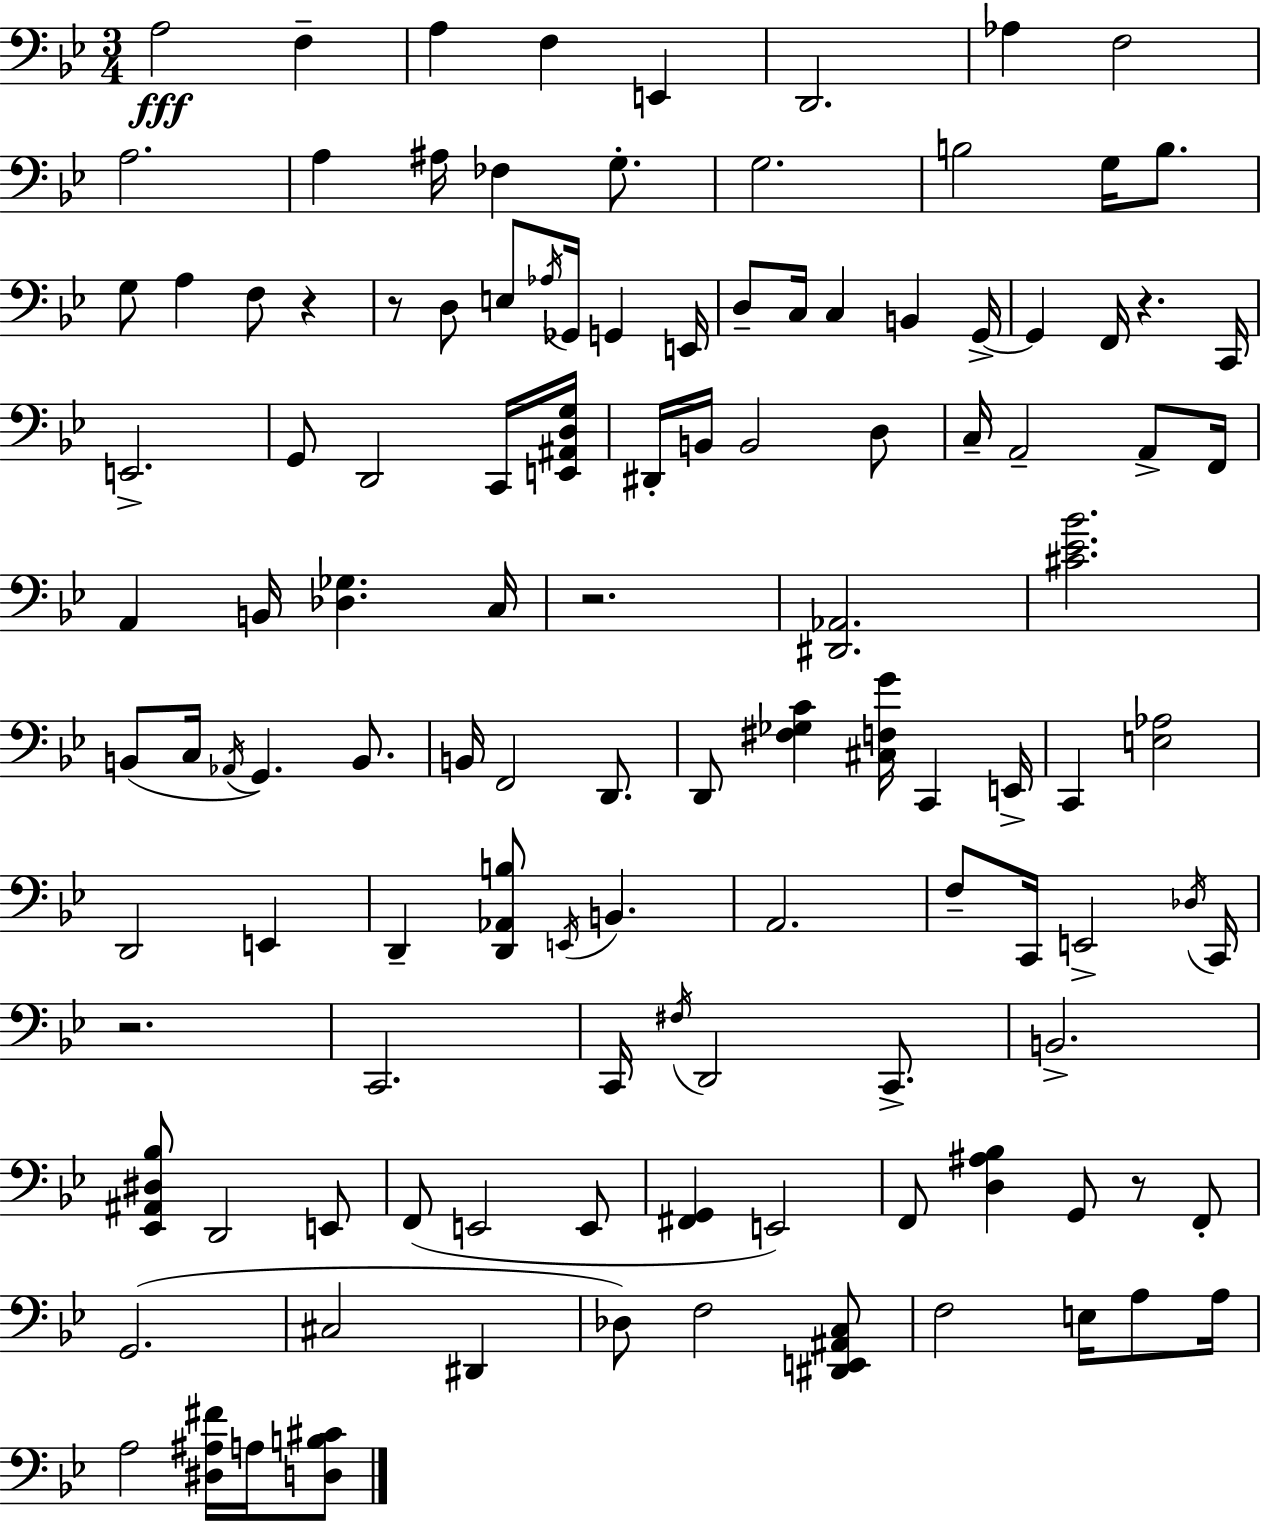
A3/h F3/q A3/q F3/q E2/q D2/h. Ab3/q F3/h A3/h. A3/q A#3/s Fb3/q G3/e. G3/h. B3/h G3/s B3/e. G3/e A3/q F3/e R/q R/e D3/e E3/e {Ab3/s} Gb2/s G2/q E2/s D3/e C3/s C3/q B2/q G2/s G2/q F2/s R/q. C2/s E2/h. G2/e D2/h C2/s [E2,A#2,D3,G3]/s D#2/s B2/s B2/h D3/e C3/s A2/h A2/e F2/s A2/q B2/s [Db3,Gb3]/q. C3/s R/h. [D#2,Ab2]/h. [C#4,Eb4,Bb4]/h. B2/e C3/s {Ab2/s} G2/q. B2/e. B2/s F2/h D2/e. D2/e [F#3,Gb3,C4]/q [C#3,F3,G4]/s C2/q E2/s C2/q [E3,Ab3]/h D2/h E2/q D2/q [D2,Ab2,B3]/e {E2/s} B2/q. A2/h. F3/e C2/s E2/h {Db3/s} C2/s R/h. C2/h. C2/s {F#3/s} D2/h C2/e. B2/h. [Eb2,A#2,D#3,Bb3]/e D2/h E2/e F2/e E2/h E2/e [F#2,G2]/q E2/h F2/e [D3,A#3,Bb3]/q G2/e R/e F2/e G2/h. C#3/h D#2/q Db3/e F3/h [D#2,E2,A#2,C3]/e F3/h E3/s A3/e A3/s A3/h [D#3,A#3,F#4]/s A3/s [D3,B3,C#4]/e